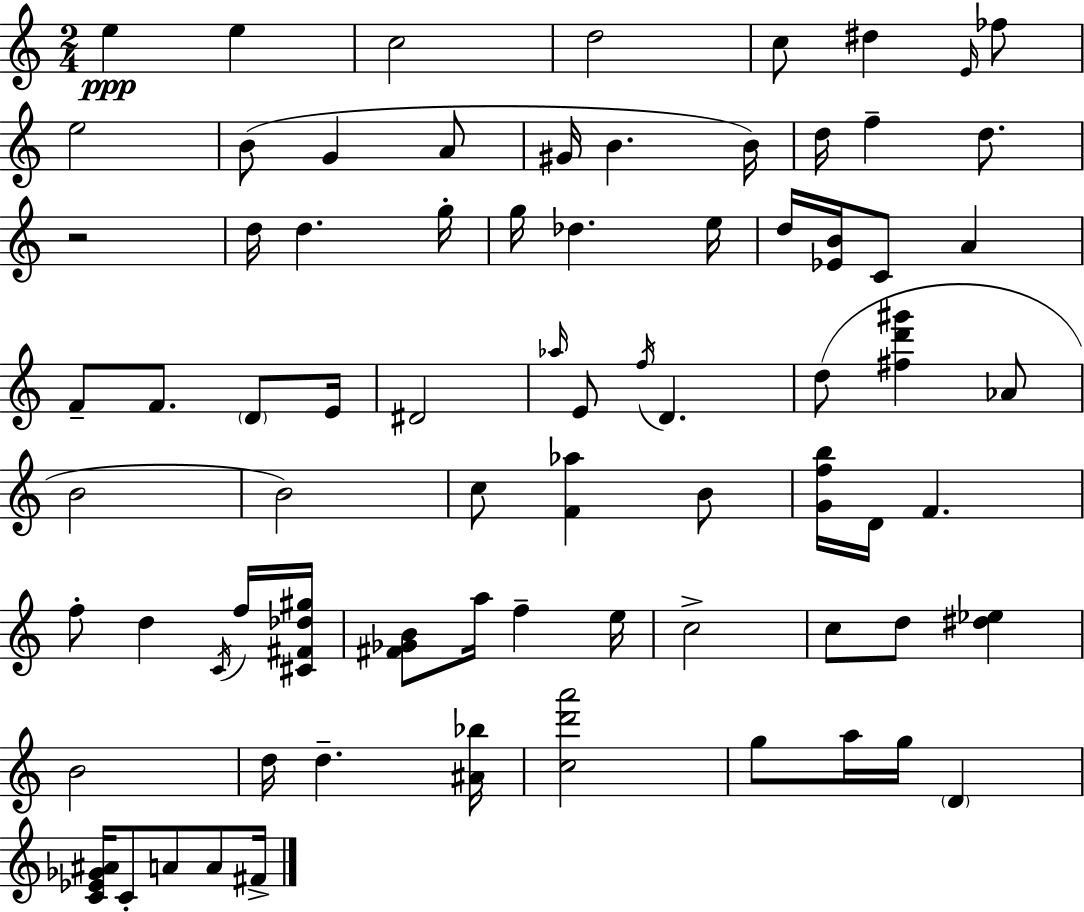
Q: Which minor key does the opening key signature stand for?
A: A minor